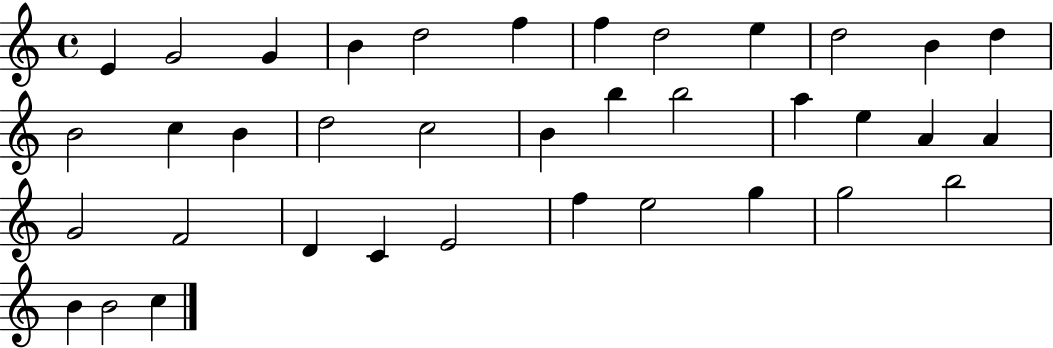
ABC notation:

X:1
T:
M:C
L:1/8
K:C
E2 G4 G2 | B2 d4 f2 | f2 d4 e2 | d4 B2 d2 |
B4 c2 B2 | d4 c4 | B2 b2 b4 | a2 e2 A2 A2 |
G4 F4 | D2 C2 E4 | f2 e4 g2 | g4 b4 |
B2 B4 c2 |]